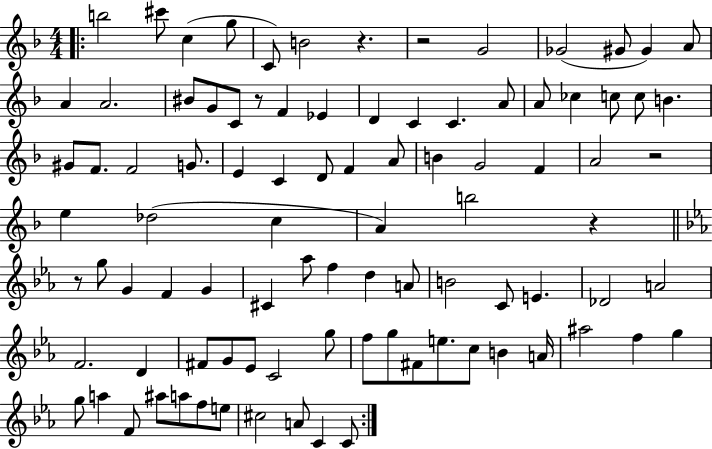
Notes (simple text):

B5/h C#6/e C5/q G5/e C4/e B4/h R/q. R/h G4/h Gb4/h G#4/e G#4/q A4/e A4/q A4/h. B#4/e G4/e C4/e R/e F4/q Eb4/q D4/q C4/q C4/q. A4/e A4/e Cb5/q C5/e C5/e B4/q. G#4/e F4/e. F4/h G4/e. E4/q C4/q D4/e F4/q A4/e B4/q G4/h F4/q A4/h R/h E5/q Db5/h C5/q A4/q B5/h R/q R/e G5/e G4/q F4/q G4/q C#4/q Ab5/e F5/q D5/q A4/e B4/h C4/e E4/q. Db4/h A4/h F4/h. D4/q F#4/e G4/e Eb4/e C4/h G5/e F5/e G5/e F#4/e E5/e. C5/e B4/q A4/s A#5/h F5/q G5/q G5/e A5/q F4/e A#5/e A5/e F5/e E5/e C#5/h A4/e C4/q C4/e